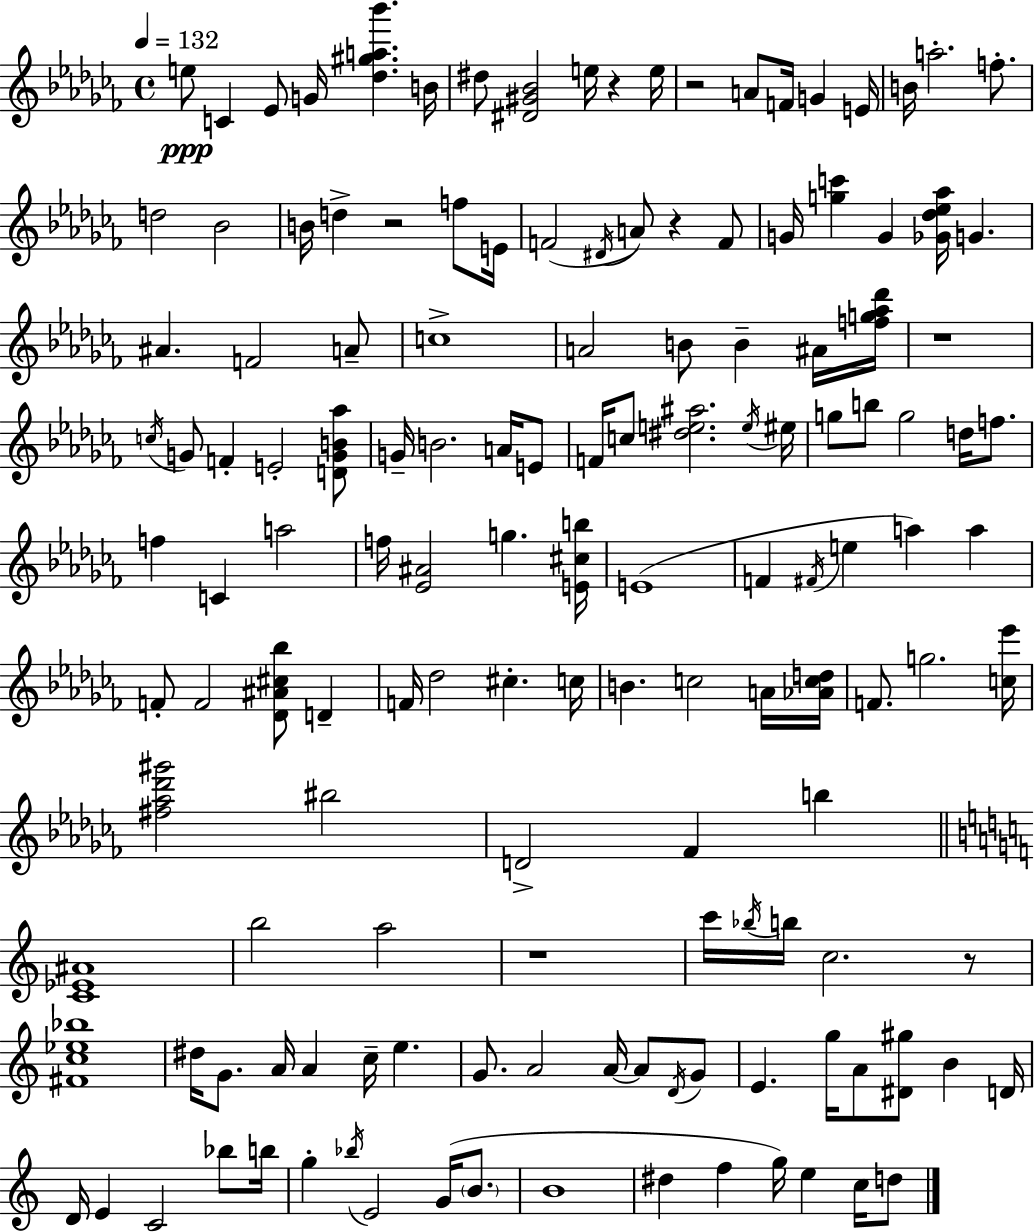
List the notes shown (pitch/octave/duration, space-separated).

E5/e C4/q Eb4/e G4/s [Db5,G#5,A5,Bb6]/q. B4/s D#5/e [D#4,G#4,Bb4]/h E5/s R/q E5/s R/h A4/e F4/s G4/q E4/s B4/s A5/h. F5/e. D5/h Bb4/h B4/s D5/q R/h F5/e E4/s F4/h {D#4/s} A4/e R/q F4/e G4/s [G5,C6]/q G4/q [Gb4,Db5,Eb5,Ab5]/s G4/q. A#4/q. F4/h A4/e C5/w A4/h B4/e B4/q A#4/s [F5,G5,Ab5,Db6]/s R/w {C5/s} G4/e F4/q E4/h [D4,G4,B4,Ab5]/e G4/s B4/h. A4/s E4/e F4/s C5/e [D#5,E5,A#5]/h. {E5/s} E#5/s G5/e B5/e G5/h D5/s F5/e. F5/q C4/q A5/h F5/s [Eb4,A#4]/h G5/q. [E4,C#5,B5]/s E4/w F4/q {F#4/s} E5/q A5/q A5/q F4/e F4/h [Db4,A#4,C#5,Bb5]/e D4/q F4/s Db5/h C#5/q. C5/s B4/q. C5/h A4/s [Ab4,C5,D5]/s F4/e. G5/h. [C5,Eb6]/s [F#5,Ab5,Db6,G#6]/h B#5/h D4/h Fb4/q B5/q [C4,Eb4,A#4]/w B5/h A5/h R/w C6/s {Bb5/s} B5/s C5/h. R/e [F#4,C5,Eb5,Bb5]/w D#5/s G4/e. A4/s A4/q C5/s E5/q. G4/e. A4/h A4/s A4/e {D4/s} G4/e E4/q. G5/s A4/e [D#4,G#5]/e B4/q D4/s D4/s E4/q C4/h Bb5/e B5/s G5/q {Bb5/s} E4/h G4/s B4/e. B4/w D#5/q F5/q G5/s E5/q C5/s D5/e